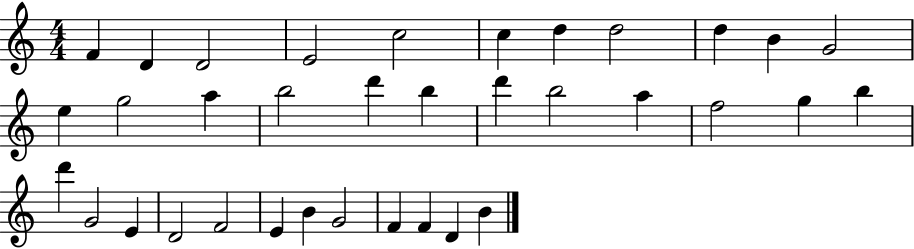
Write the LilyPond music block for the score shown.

{
  \clef treble
  \numericTimeSignature
  \time 4/4
  \key c \major
  f'4 d'4 d'2 | e'2 c''2 | c''4 d''4 d''2 | d''4 b'4 g'2 | \break e''4 g''2 a''4 | b''2 d'''4 b''4 | d'''4 b''2 a''4 | f''2 g''4 b''4 | \break d'''4 g'2 e'4 | d'2 f'2 | e'4 b'4 g'2 | f'4 f'4 d'4 b'4 | \break \bar "|."
}